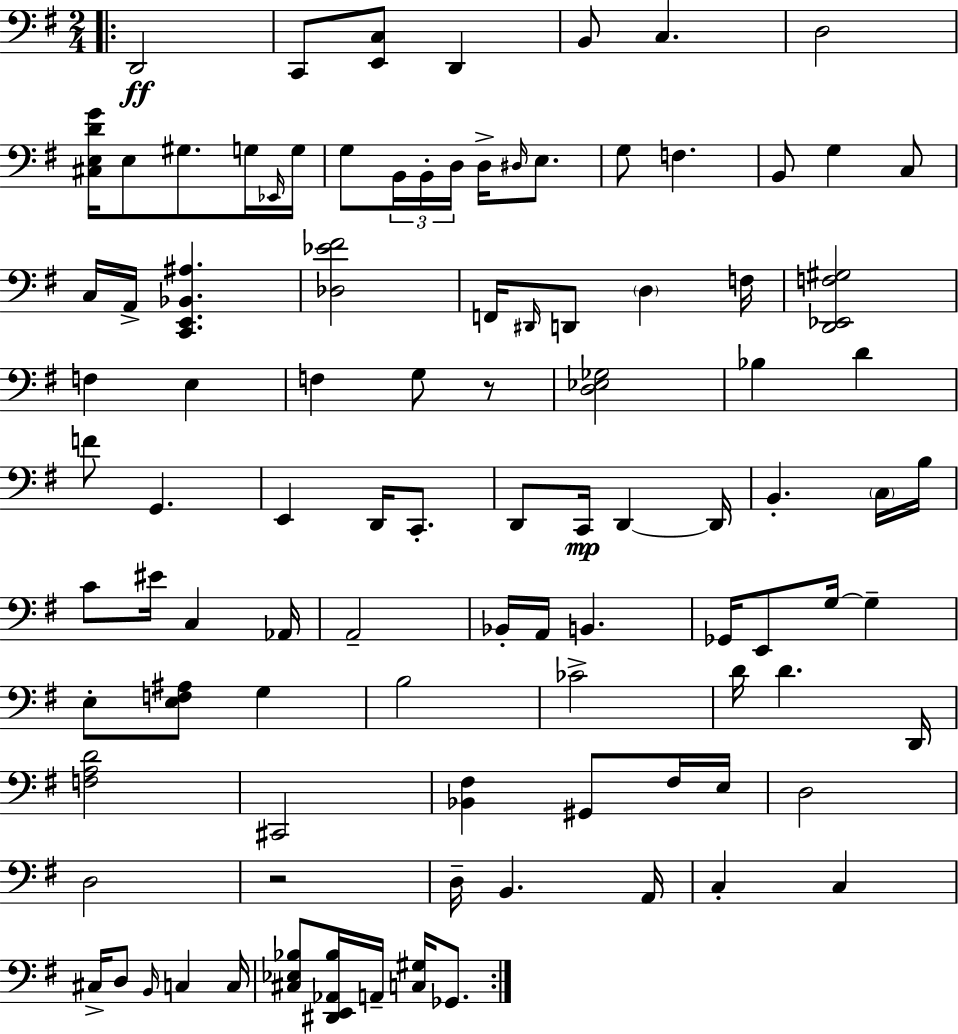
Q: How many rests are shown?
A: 2